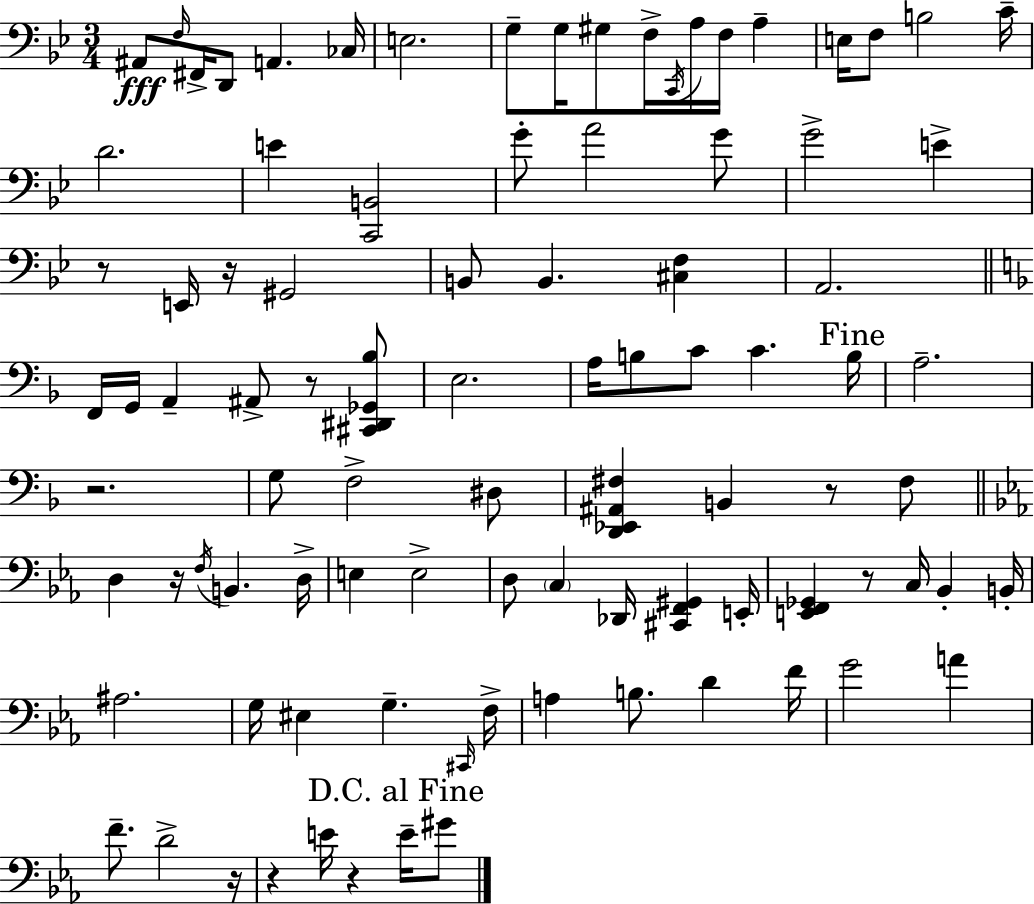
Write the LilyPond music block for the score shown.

{
  \clef bass
  \numericTimeSignature
  \time 3/4
  \key bes \major
  ais,8\fff \grace { f16 } fis,16-> d,8 a,4. ces16 | e2. | g8-- g16 gis8 f16-> \acciaccatura { c,16 } a16 f16 a4-- | e16 f8 b2 c'16-- | \break d'2. | e'4 <c, b,>2 | g'8-. a'2 g'8 | g'2-> e'4-> | \break r8 e,16 r16 gis,2 | b,8 b,4. <cis f>4 | a,2. | \bar "||" \break \key f \major f,16 g,16 a,4-- ais,8-> r8 <cis, dis, ges, bes>8 | e2. | a16 b8 c'8 c'4. b16 | \once \override Score.RehearsalMark.break-visibility = #begin-of-line-invisible \once \override Score.RehearsalMark.self-alignment-X = #RIGHT \mark "Fine" a2.-- | \break r2. | g8 f2-> dis8 | <d, ees, ais, fis>4 b,4 r8 fis8 | \bar "||" \break \key ees \major d4 r16 \acciaccatura { f16 } b,4. d16-> | e4 e2-> | d8 \parenthesize c4 des,16 <cis, f, gis,>4 e,16-. | <e, f, ges,>4 r8 c16 bes,4-. b,16-. | \break ais2. | g16 eis4 g4.-- \grace { cis,16 } f16-> | a4 b8. d'4 f'16 | g'2 a'4 | \break f'8.-- d'2-> r16 | r4 e'16 r4 e'16-- gis'8 | \once \override Score.RehearsalMark.break-visibility = #begin-of-line-invisible \once \override Score.RehearsalMark.self-alignment-X = #RIGHT \mark "D.C. al Fine" \bar "|."
}